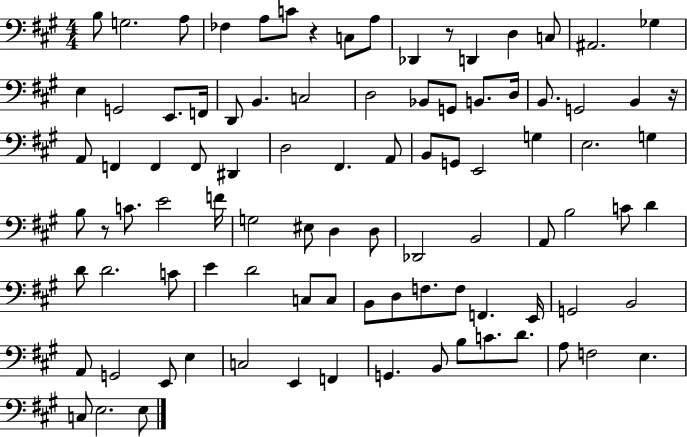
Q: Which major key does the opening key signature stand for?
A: A major